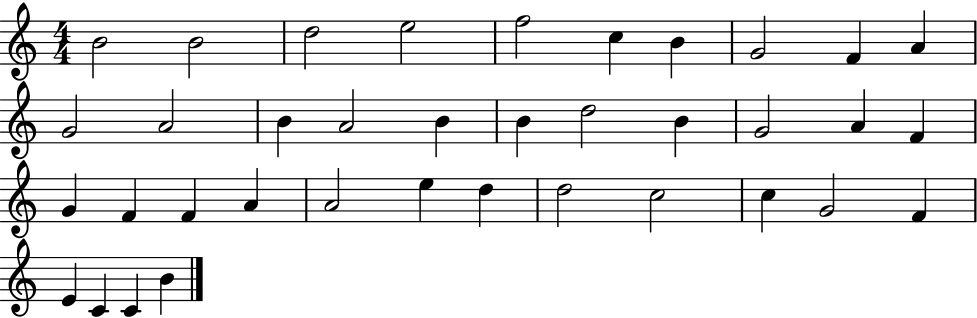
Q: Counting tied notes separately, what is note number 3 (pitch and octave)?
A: D5